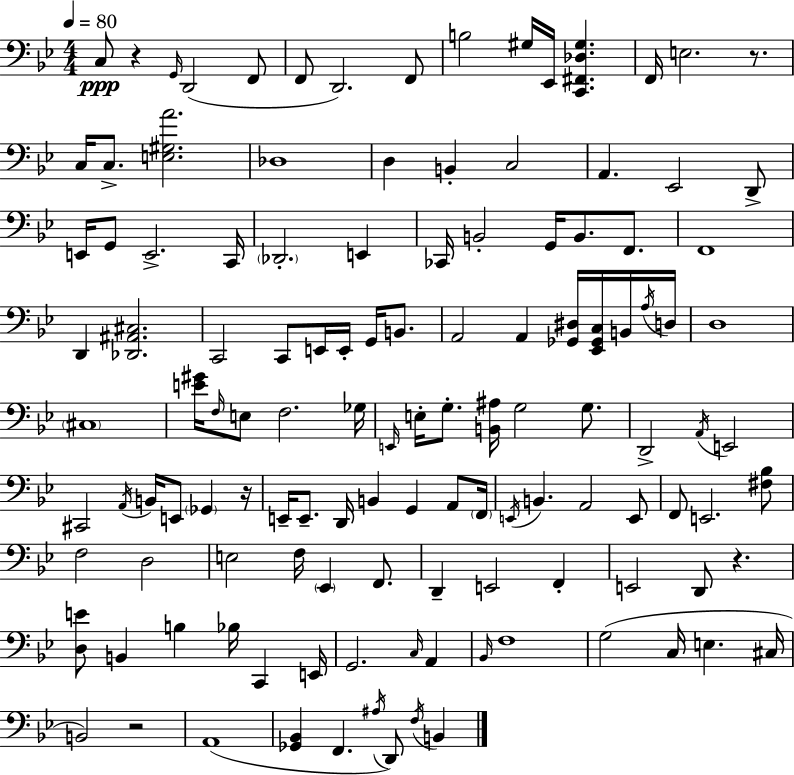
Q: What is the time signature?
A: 4/4